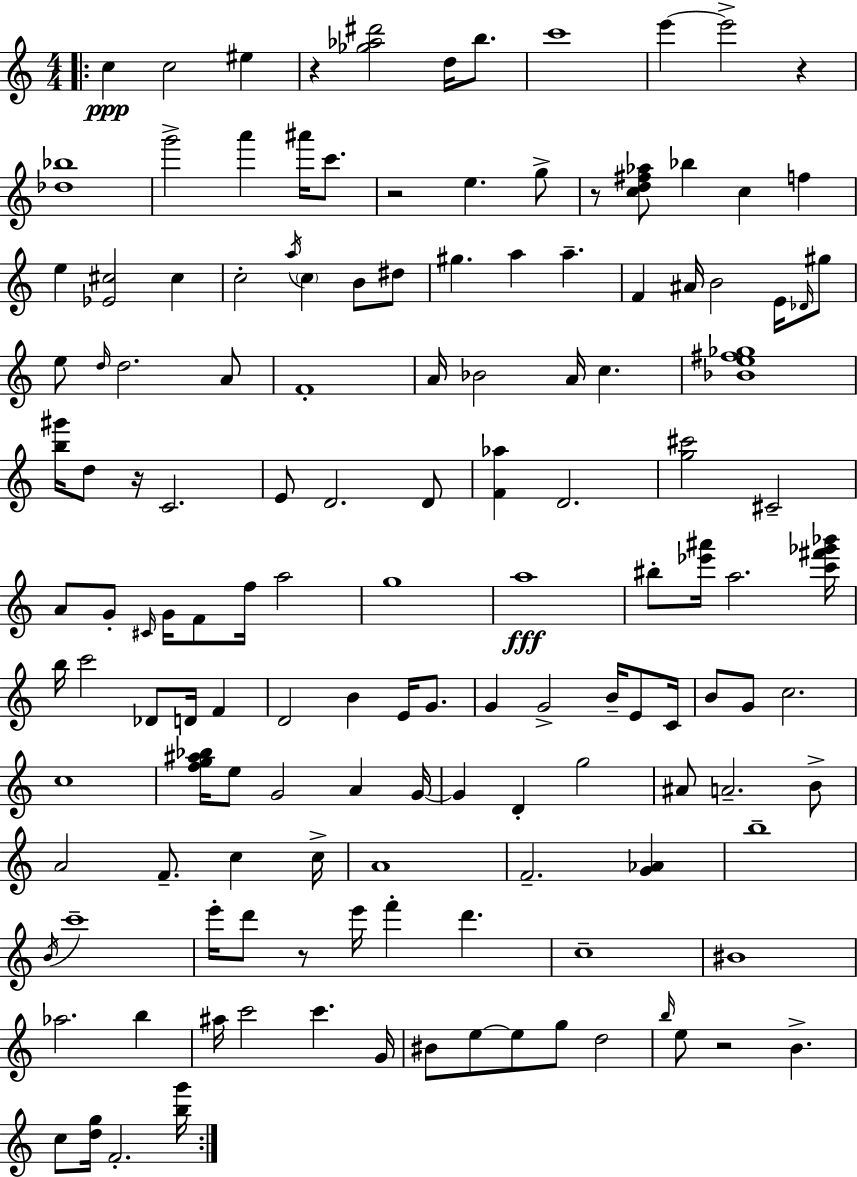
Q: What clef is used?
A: treble